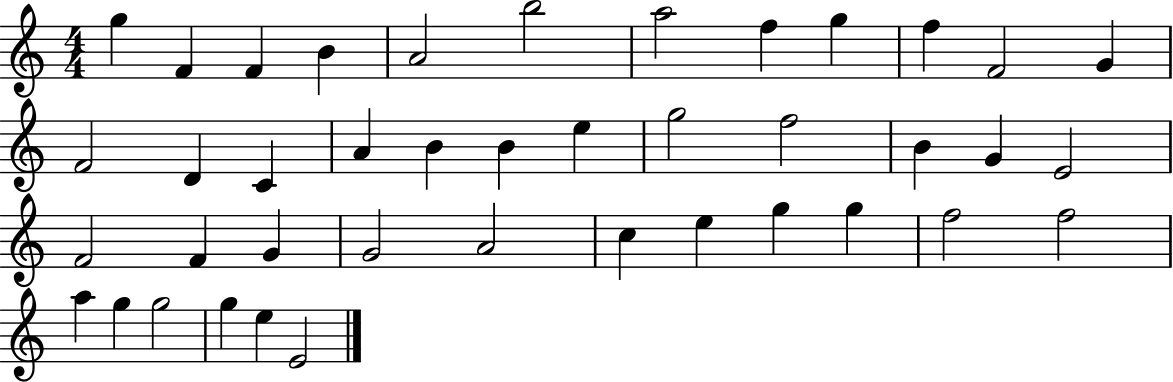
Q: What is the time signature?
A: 4/4